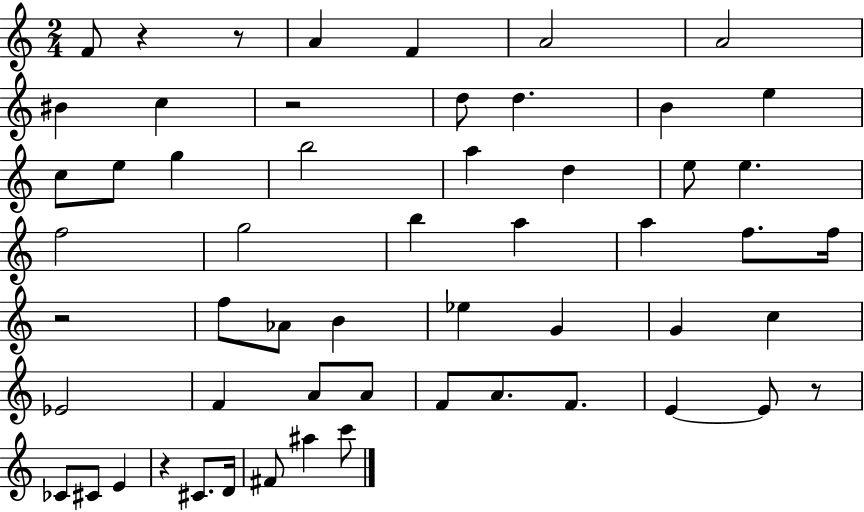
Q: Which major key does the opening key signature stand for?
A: C major